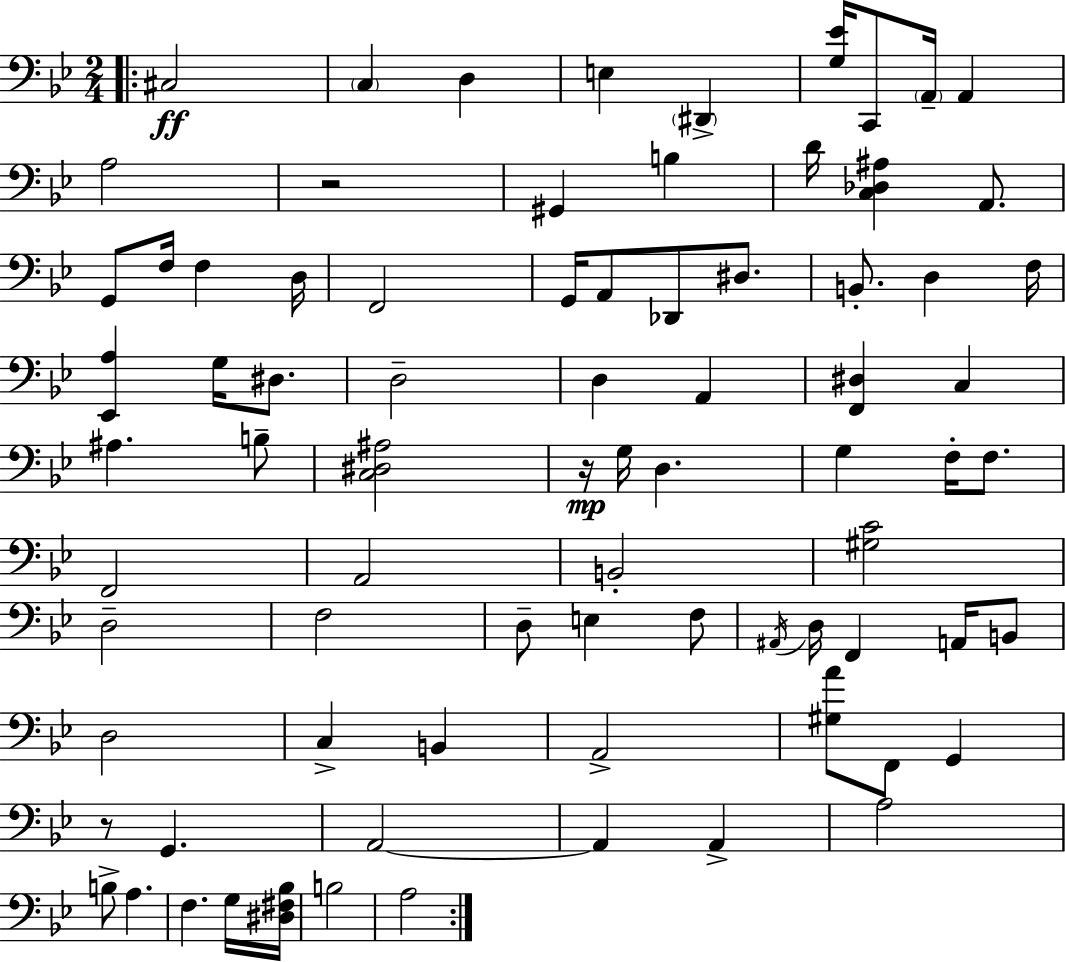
C#3/h C3/q D3/q E3/q D#2/q [G3,Eb4]/s C2/e A2/s A2/q A3/h R/h G#2/q B3/q D4/s [C3,Db3,A#3]/q A2/e. G2/e F3/s F3/q D3/s F2/h G2/s A2/e Db2/e D#3/e. B2/e. D3/q F3/s [Eb2,A3]/q G3/s D#3/e. D3/h D3/q A2/q [F2,D#3]/q C3/q A#3/q. B3/e [C3,D#3,A#3]/h R/s G3/s D3/q. G3/q F3/s F3/e. F2/h A2/h B2/h [G#3,C4]/h D3/h F3/h D3/e E3/q F3/e {A#2/s} D3/s F2/q A2/s B2/e D3/h C3/q B2/q A2/h [G#3,A4]/e F2/e G2/q R/e G2/q. A2/h A2/q A2/q A3/h B3/e A3/q. F3/q. G3/s [D#3,F#3,Bb3]/s B3/h A3/h